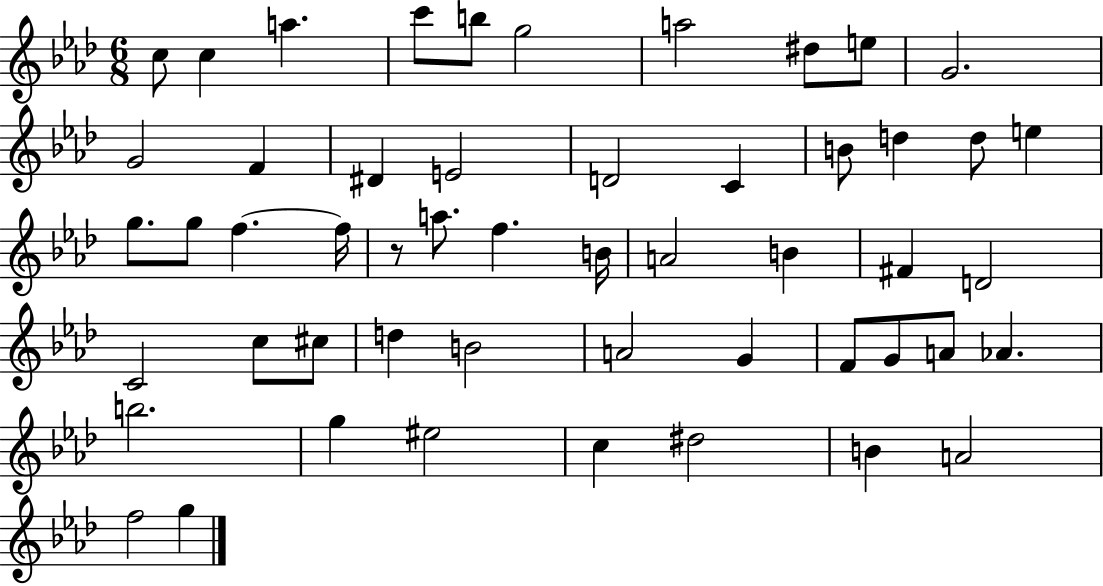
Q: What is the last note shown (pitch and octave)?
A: G5